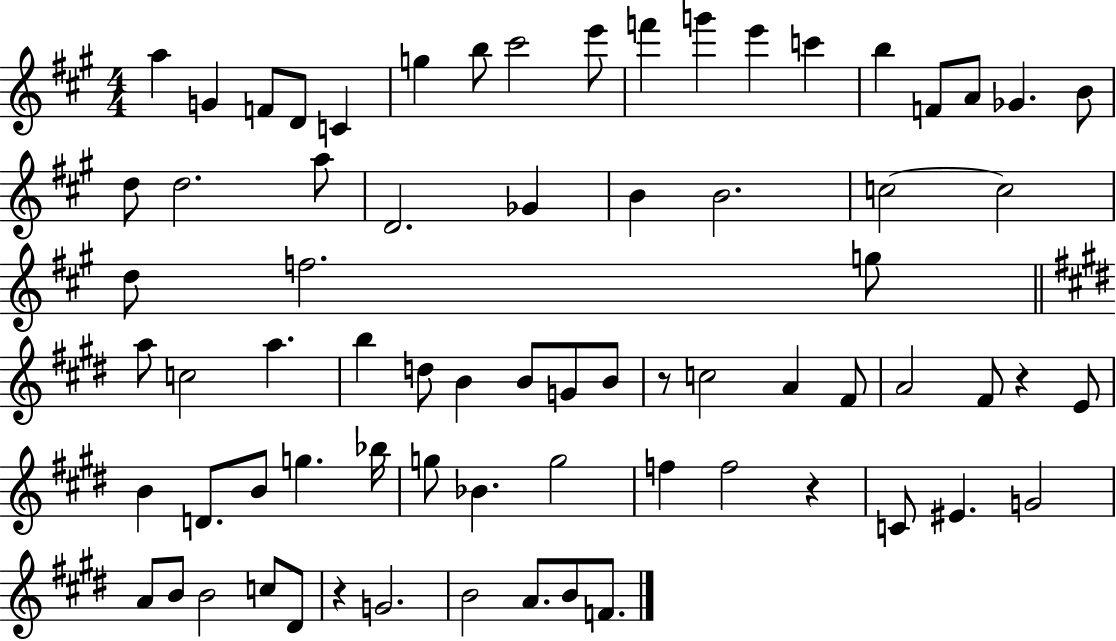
{
  \clef treble
  \numericTimeSignature
  \time 4/4
  \key a \major
  a''4 g'4 f'8 d'8 c'4 | g''4 b''8 cis'''2 e'''8 | f'''4 g'''4 e'''4 c'''4 | b''4 f'8 a'8 ges'4. b'8 | \break d''8 d''2. a''8 | d'2. ges'4 | b'4 b'2. | c''2~ c''2 | \break d''8 f''2. g''8 | \bar "||" \break \key e \major a''8 c''2 a''4. | b''4 d''8 b'4 b'8 g'8 b'8 | r8 c''2 a'4 fis'8 | a'2 fis'8 r4 e'8 | \break b'4 d'8. b'8 g''4. bes''16 | g''8 bes'4. g''2 | f''4 f''2 r4 | c'8 eis'4. g'2 | \break a'8 b'8 b'2 c''8 dis'8 | r4 g'2. | b'2 a'8. b'8 f'8. | \bar "|."
}